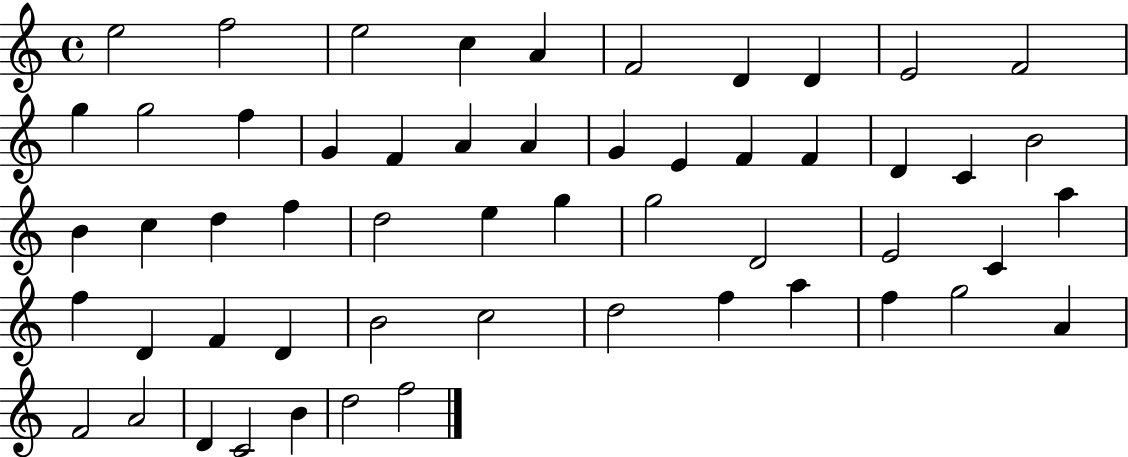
X:1
T:
M:C
L:1/8
K:C
e4 f4 | e4 c2 A2 | F4 D2 D2 | E4 F4 |
g2 g4 f2 | G2 F2 A2 A2 | G2 E2 F2 F2 | D2 C2 B4 |
B2 c2 d2 f2 | d4 e2 g2 | g4 D4 | E4 C2 a2 |
f2 D2 F2 D2 | B4 c4 | d4 f2 a2 | f2 g4 A2 |
F4 A4 | D2 C4 B2 | d4 f4 |]